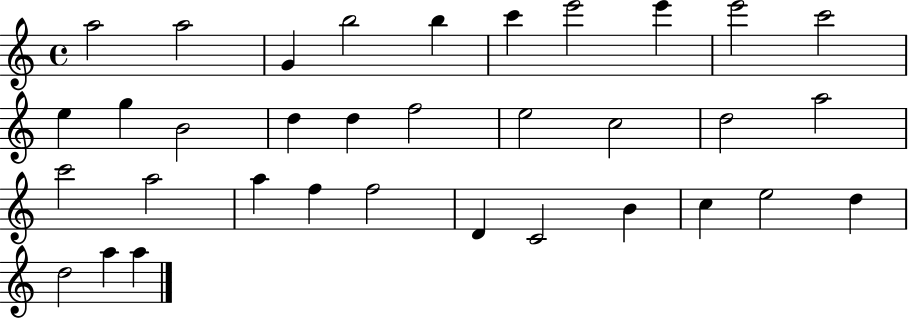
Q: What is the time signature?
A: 4/4